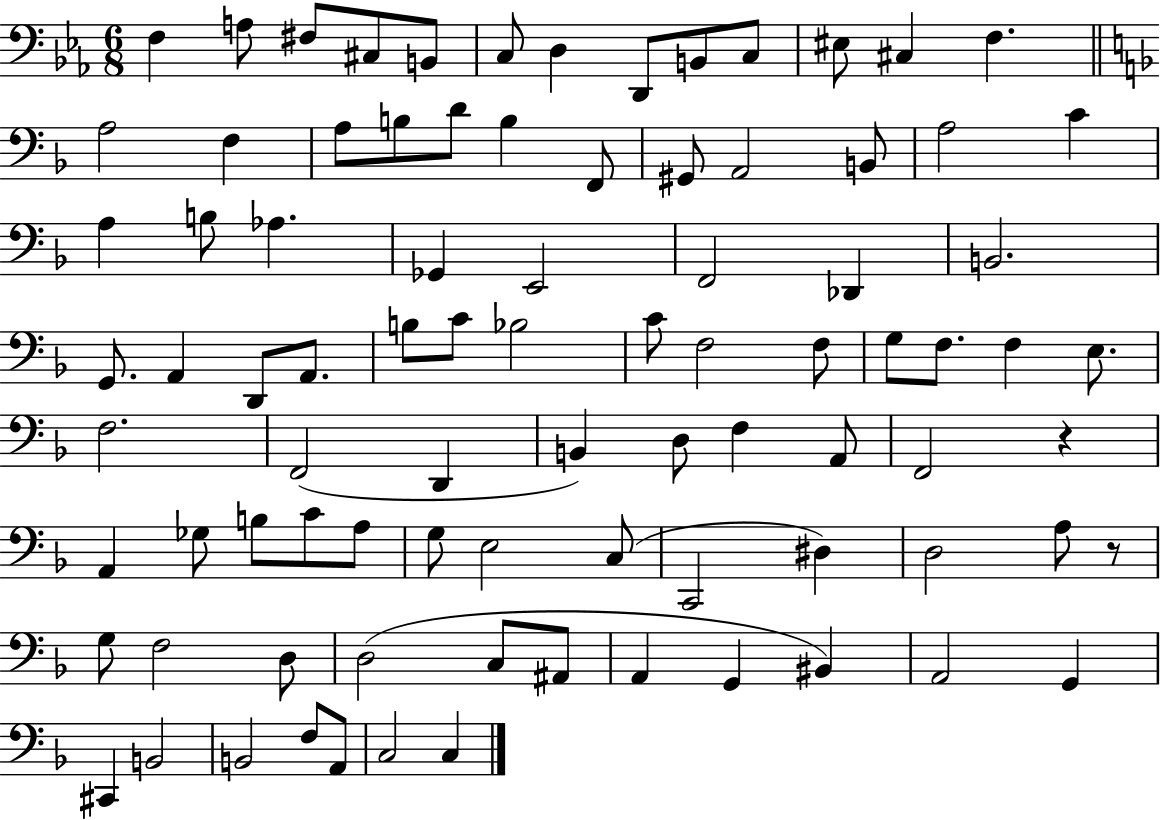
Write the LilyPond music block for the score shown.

{
  \clef bass
  \numericTimeSignature
  \time 6/8
  \key ees \major
  f4 a8 fis8 cis8 b,8 | c8 d4 d,8 b,8 c8 | eis8 cis4 f4. | \bar "||" \break \key f \major a2 f4 | a8 b8 d'8 b4 f,8 | gis,8 a,2 b,8 | a2 c'4 | \break a4 b8 aes4. | ges,4 e,2 | f,2 des,4 | b,2. | \break g,8. a,4 d,8 a,8. | b8 c'8 bes2 | c'8 f2 f8 | g8 f8. f4 e8. | \break f2. | f,2( d,4 | b,4) d8 f4 a,8 | f,2 r4 | \break a,4 ges8 b8 c'8 a8 | g8 e2 c8( | c,2 dis4) | d2 a8 r8 | \break g8 f2 d8 | d2( c8 ais,8 | a,4 g,4 bis,4) | a,2 g,4 | \break cis,4 b,2 | b,2 f8 a,8 | c2 c4 | \bar "|."
}